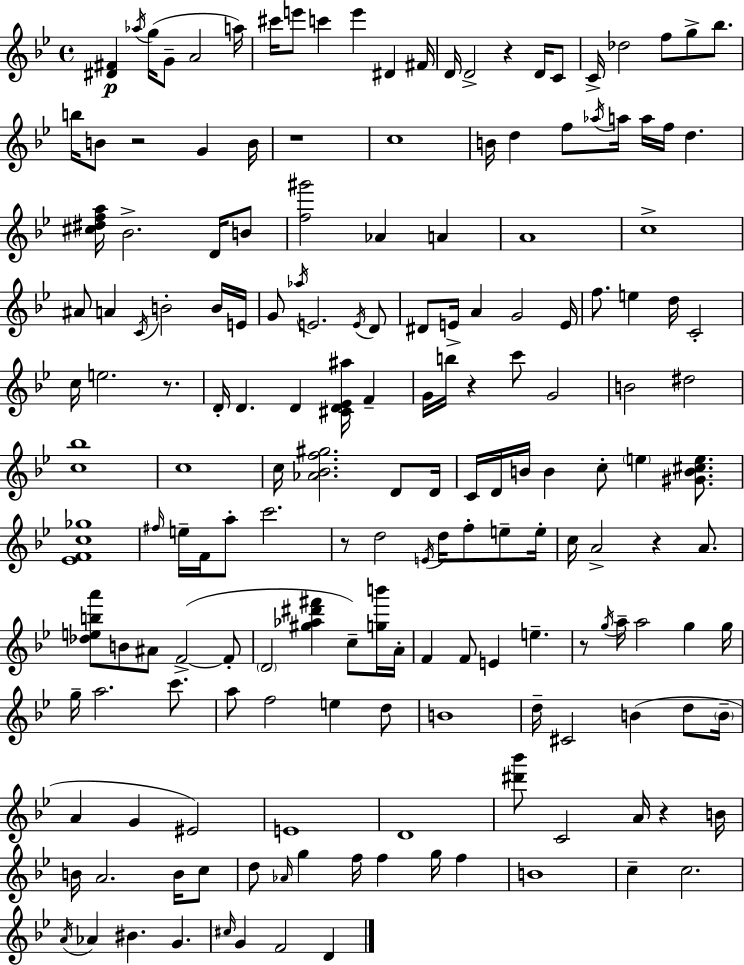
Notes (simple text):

[D#4,F#4]/q {Ab5/s} G5/s G4/e A4/h A5/s C#6/s E6/e C6/q E6/q D#4/q F#4/s D4/s D4/h R/q D4/s C4/e C4/s Db5/h F5/e G5/e Bb5/e. B5/s B4/e R/h G4/q B4/s R/w C5/w B4/s D5/q F5/e {Ab5/s} A5/s A5/s F5/s D5/q. [C#5,D#5,F5,A5]/s Bb4/h. D4/s B4/e [F5,G#6]/h Ab4/q A4/q A4/w C5/w A#4/e A4/q {C4/s} B4/h B4/s E4/s G4/e {Ab5/s} E4/h. {E4/s} D4/e D#4/e E4/s A4/q G4/h E4/s F5/e. E5/q D5/s C4/h C5/s E5/h. R/e. D4/s D4/q. D4/q [C#4,D4,Eb4,A#5]/s F4/q G4/s B5/s R/q C6/e G4/h B4/h D#5/h [C5,Bb5]/w C5/w C5/s [Ab4,Bb4,F5,G#5]/h. D4/e D4/s C4/s D4/s B4/s B4/q C5/e E5/q [G#4,B4,C#5,E5]/e. [Eb4,F4,C5,Gb5]/w {F#5/s} E5/s F4/s A5/e C6/h. R/e D5/h {E4/s} D5/s F5/e E5/e E5/s C5/s A4/h R/q A4/e. [Db5,E5,B5,A6]/e B4/e A#4/e F4/h F4/e D4/h [G#5,Ab5,D#6,F#6]/q C5/e [G5,B6]/s A4/s F4/q F4/e E4/q E5/q. R/e {G5/s} A5/s A5/h G5/q G5/s G5/s A5/h. C6/e. A5/e F5/h E5/q D5/e B4/w D5/s C#4/h B4/q D5/e B4/s A4/q G4/q E#4/h E4/w D4/w [D#6,Bb6]/e C4/h A4/s R/q B4/s B4/s A4/h. B4/s C5/e D5/e {Ab4/s} G5/q F5/s F5/q G5/s F5/q B4/w C5/q C5/h. {A4/s} Ab4/q B#4/q. G4/q. {C#5/s} G4/q F4/h D4/q